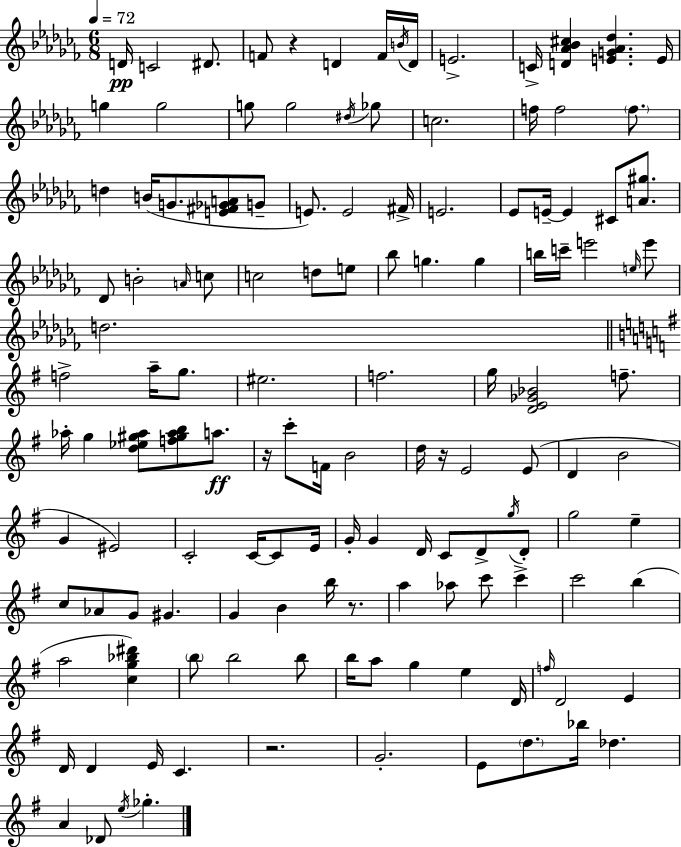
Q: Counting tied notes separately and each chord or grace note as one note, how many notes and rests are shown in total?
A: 133